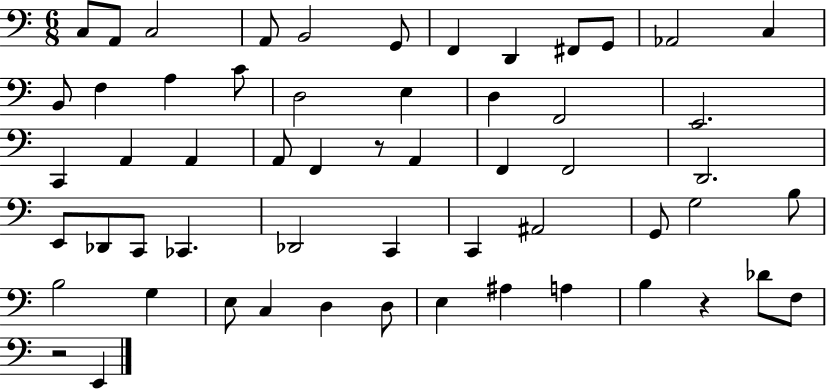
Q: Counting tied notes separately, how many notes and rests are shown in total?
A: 57